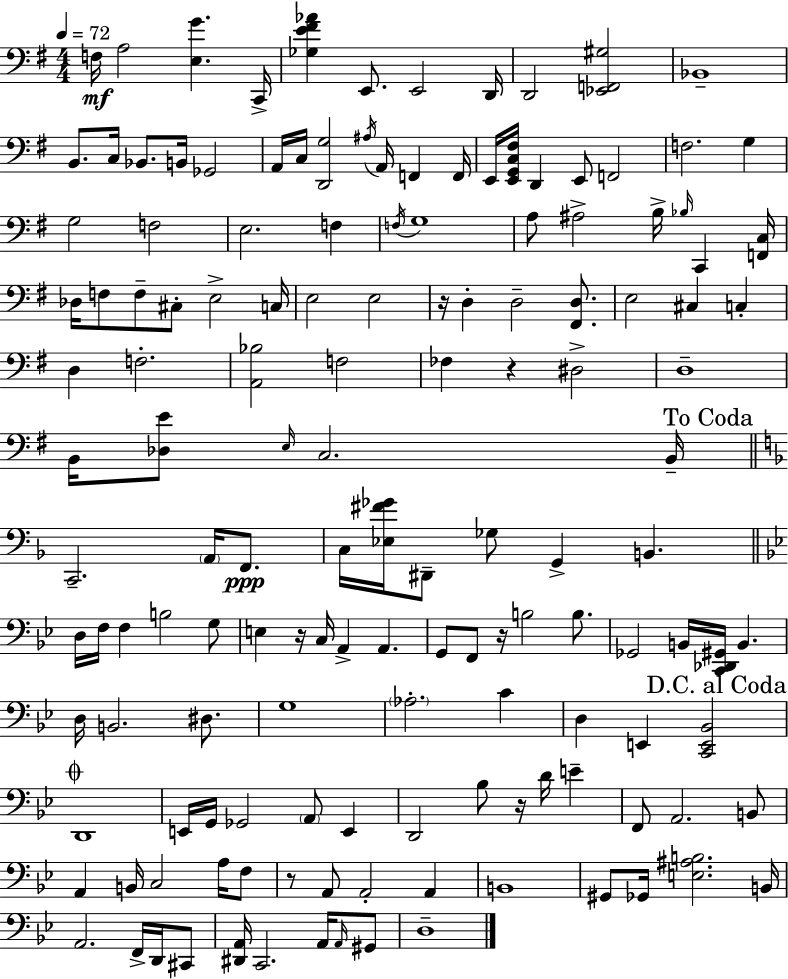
{
  \clef bass
  \numericTimeSignature
  \time 4/4
  \key e \minor
  \tempo 4 = 72
  f16\mf a2 <e g'>4. c,16-> | <ges e' fis' aes'>4 e,8. e,2 d,16 | d,2 <ees, f, gis>2 | bes,1-- | \break b,8. c16 bes,8. b,16 ges,2 | a,16 c16 <d, g>2 \acciaccatura { ais16 } a,16 f,4 f,16 | e,16 <e, g, c fis>16 d,4 e,8 f,2 | f2. g4 | \break g2 f2 | e2. f4 | \acciaccatura { f16 } g1 | a8 ais2-> b16-> \grace { bes16 } c,4 <f, c>16 | \break des16 f8 f8-- cis8-. e2-> c16 | e2 e2 | r16 d4-. d2-- <fis, d>8. | e2 cis4 c4-. | \break d4 f2.-. | <a, bes>2 f2 | fes4 r4 dis2-> | d1-- | \break b,16 <des e'>8 \grace { e16 } c2. b,16-- | \once \override Score.RehearsalMark.break-visibility = #begin-of-line-invisible \once \override Score.RehearsalMark.self-alignment-X = #RIGHT \mark "To Coda" \bar "||" \break \key f \major c,2.-- \parenthesize a,16 f,8.\ppp | c16 <ees fis' ges'>16 dis,8-- ges8 g,4-> b,4. | \bar "||" \break \key bes \major d16 f16 f4 b2 g8 | e4 r16 c16 a,4-> a,4. | g,8 f,8 r16 b2 b8. | ges,2 b,16 <c, des, gis,>16 b,4. | \break d16 b,2. dis8. | g1 | \parenthesize aes2.-. c'4 | d4 e,4 <c, e, bes,>2 | \break \once \override Score.RehearsalMark.break-visibility = #begin-of-line-invisible \once \override Score.RehearsalMark.self-alignment-X = #RIGHT \mark "D.C. al Coda" <>^\markup { \musicglyph "scripts.coda" } d,1 | e,16 g,16 ges,2 \parenthesize a,8 e,4 | d,2 bes8 r16 d'16 e'4-- | f,8 a,2. b,8 | \break a,4 b,16 c2 a16 f8 | r8 a,8 a,2-. a,4 | b,1 | gis,8 ges,16 <e ais b>2. b,16 | \break a,2. f,16-> d,16 cis,8 | <dis, a,>16 c,2. a,16 \grace { a,16 } gis,8 | d1-- | \bar "|."
}